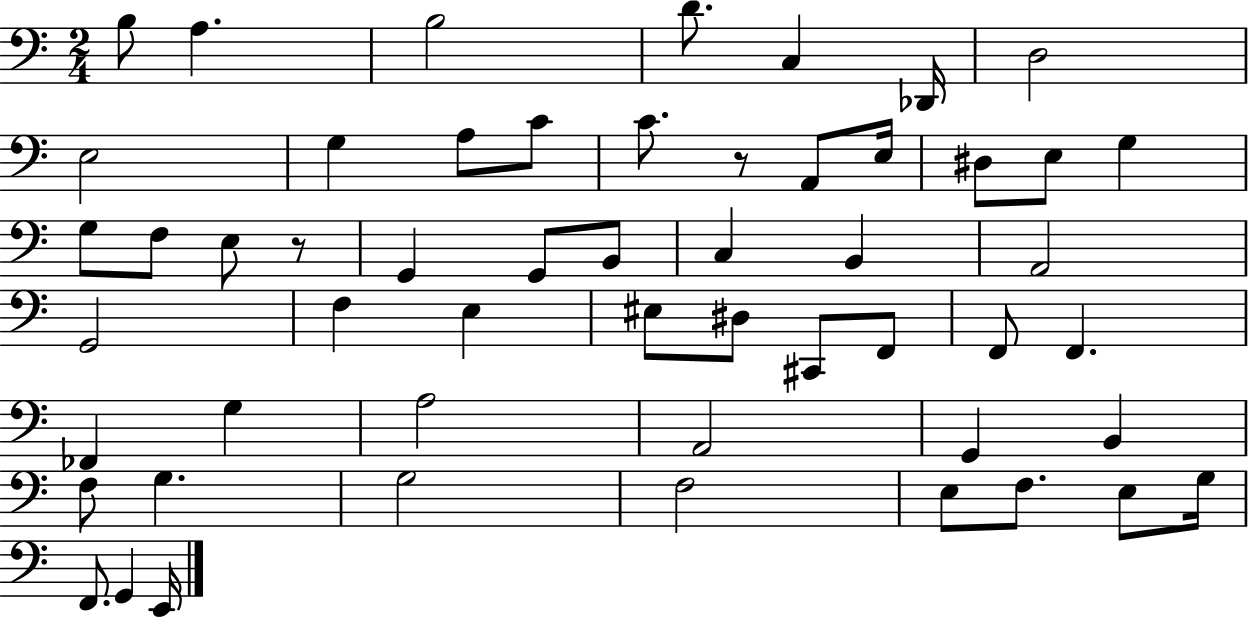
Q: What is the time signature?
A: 2/4